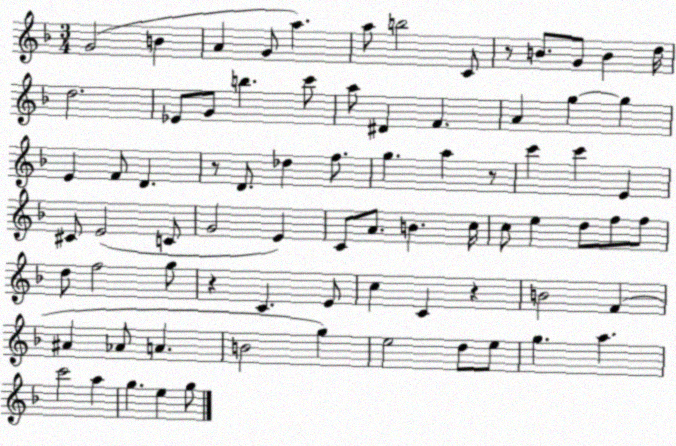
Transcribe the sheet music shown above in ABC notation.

X:1
T:
M:3/4
L:1/8
K:F
(G4 =B2 | A2 G a3) | a =b4 C | z =B3/2 G =B2 d/2 |
d6 | _E G =b3 c' | a ^D2 F3 | A2 g2- g2 |
E2 F D3 | z D3/2 _d2 f3/2 | g3 a2 z | c'2 c'2 E2 |
^C (E4 =C | G4 E2) | C A3/2 =B3 c/2 | c e2 d f f |
d f4 g | z2 C3 E | c2 C2 z2 | =B4 (F2 |
^A2 _A =A3 | =B4 g2) | e4 d e | g3 a3 |
c'4 a2 | g3 e2 g |]